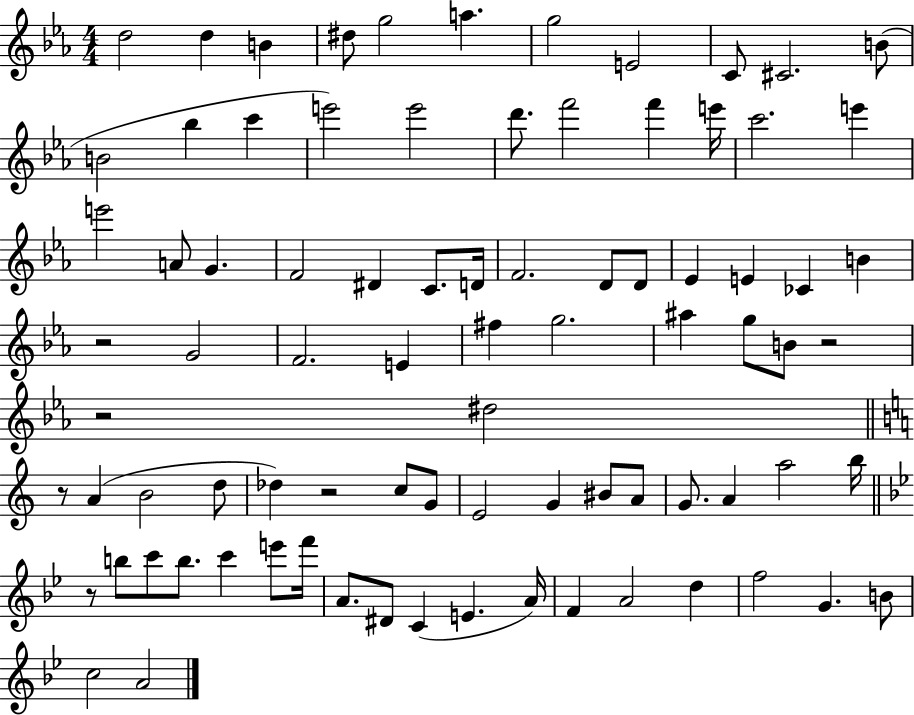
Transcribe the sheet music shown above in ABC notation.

X:1
T:
M:4/4
L:1/8
K:Eb
d4 d2 =B2 | ^d g4 =a3 | g4 =E4 | C ^C6 (=B |
=B4 _b2 c'2 | =e'4) =e'4 | d'3/2 f'4 f'2 =e'/2 | c'6 =e'2 |
=e'4 =A G3 | F4 ^D2 C3/2 =D/2 | F6 D D | E2 =E2 _C2 =B2 |
z4 G4 | F6 =E2 | ^f2 g6 | ^a2 g =B z4 |
z4 ^d4 ||
K:Am
z (A2 B4 d | _d2) z4 c G | E4 G2 ^B A | G3/2 A2 a4 b/2 ||
K:Gm
z =b c' =b3/2 c'2 =e' f'/2 | A3/2 ^D (C2 =E3 A/2) | F2 A4 d2 | f4 G3 =B |
c4 A4 |]